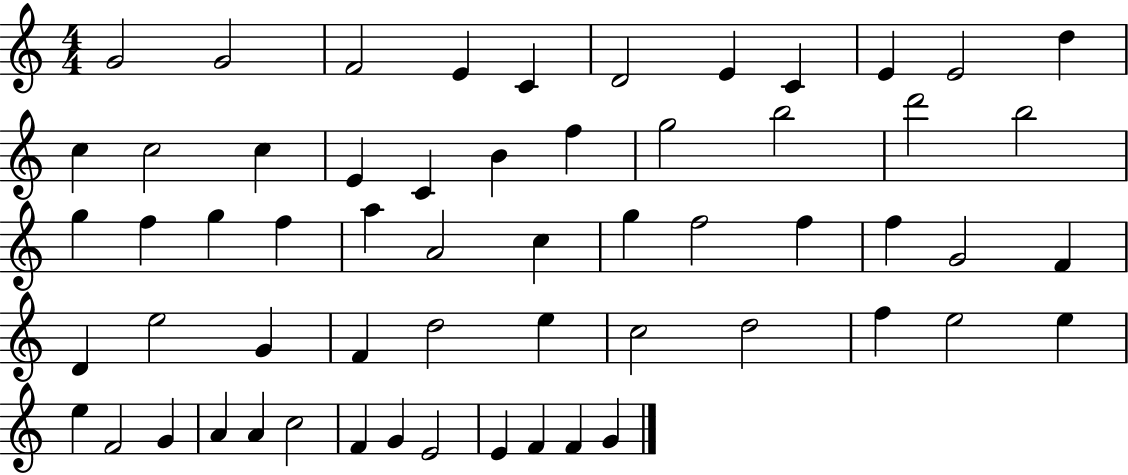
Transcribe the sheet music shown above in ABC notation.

X:1
T:
M:4/4
L:1/8
K:C
G4 G4 | F4 E2 C2 | D4 E2 C2 | E2 E4 d2 |
c2 c4 c2 | E2 C2 B2 f2 | g4 b4 | d'4 b4 |
g2 f2 g2 f2 | a2 A4 c2 | g2 f4 f2 | f2 G4 F2 |
D2 e4 G2 | F2 d4 e2 | c4 d4 | f2 e4 e2 |
e2 F4 G2 | A2 A2 c4 | F2 G2 E4 | E2 F2 F2 G2 |]